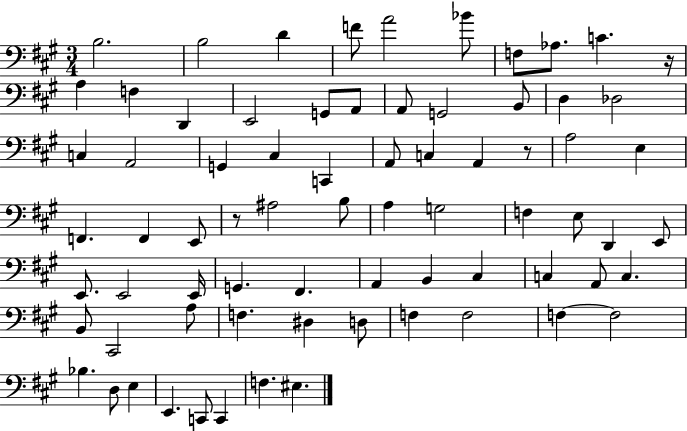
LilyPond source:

{
  \clef bass
  \numericTimeSignature
  \time 3/4
  \key a \major
  b2. | b2 d'4 | f'8 a'2 bes'8 | f8 aes8. c'4. r16 | \break a4 f4 d,4 | e,2 g,8 a,8 | a,8 g,2 b,8 | d4 des2 | \break c4 a,2 | g,4 cis4 c,4 | a,8 c4 a,4 r8 | a2 e4 | \break f,4. f,4 e,8 | r8 ais2 b8 | a4 g2 | f4 e8 d,4 e,8 | \break e,8. e,2 e,16 | g,4. fis,4. | a,4 b,4 cis4 | c4 a,8 c4. | \break b,8 cis,2 a8 | f4. dis4 d8 | f4 f2 | f4~ f2 | \break bes4. d8 e4 | e,4. c,8 c,4 | f4. eis4. | \bar "|."
}